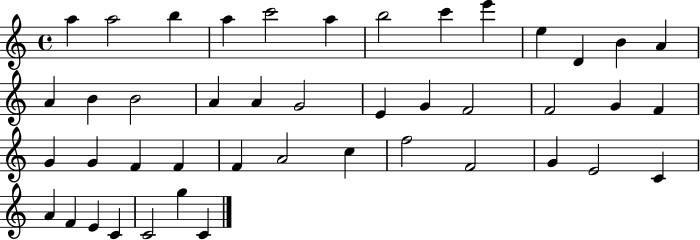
A5/q A5/h B5/q A5/q C6/h A5/q B5/h C6/q E6/q E5/q D4/q B4/q A4/q A4/q B4/q B4/h A4/q A4/q G4/h E4/q G4/q F4/h F4/h G4/q F4/q G4/q G4/q F4/q F4/q F4/q A4/h C5/q F5/h F4/h G4/q E4/h C4/q A4/q F4/q E4/q C4/q C4/h G5/q C4/q